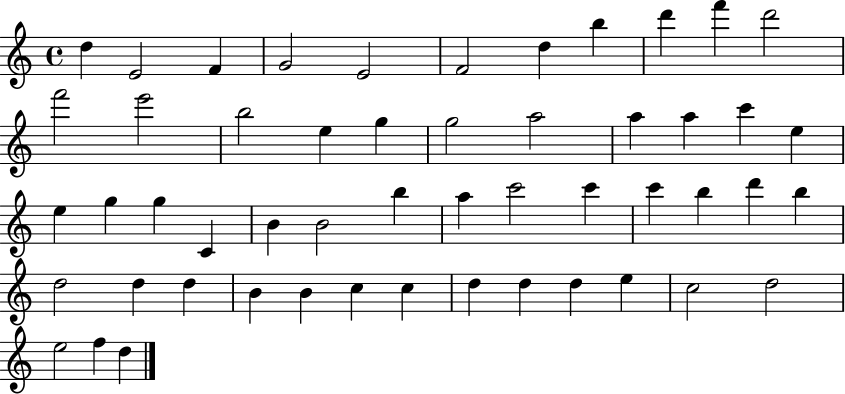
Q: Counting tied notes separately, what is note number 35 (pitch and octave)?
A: D6